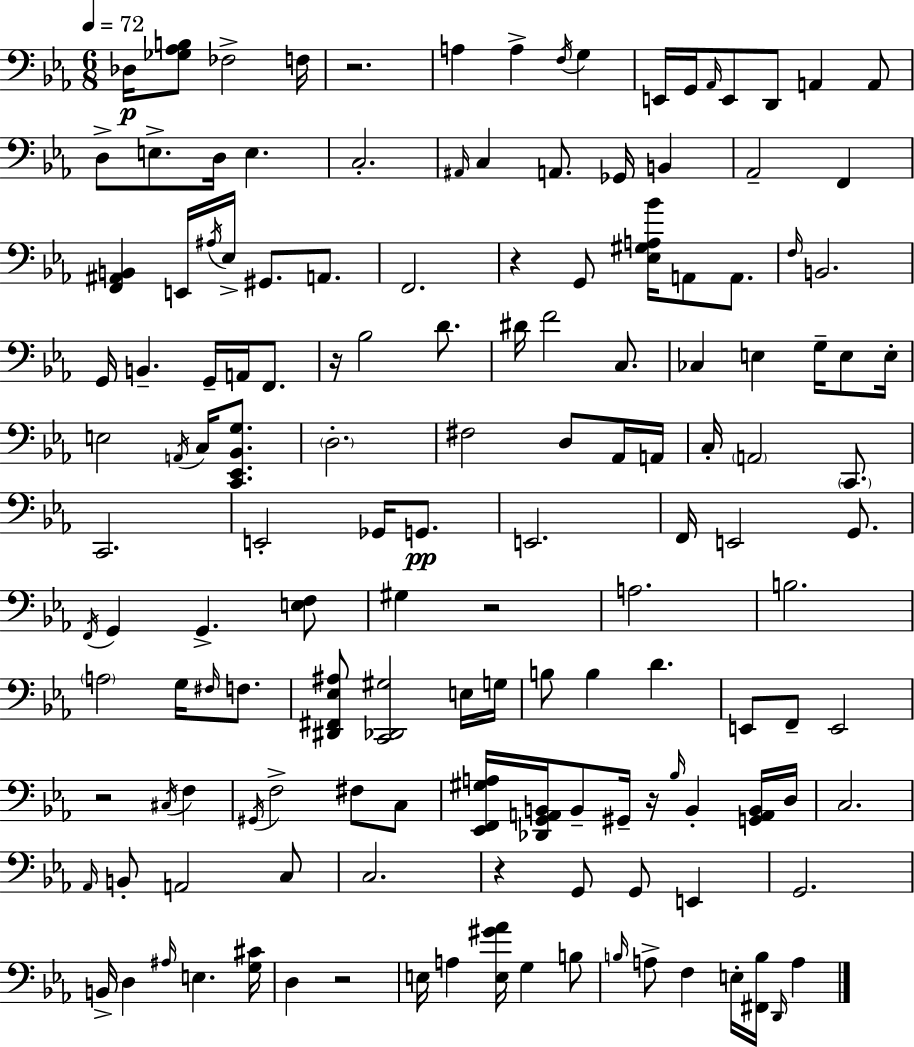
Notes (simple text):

Db3/s [Gb3,Ab3,B3]/e Fb3/h F3/s R/h. A3/q A3/q {F3/s} G3/q E2/s G2/s {Ab2/s} E2/e D2/e A2/q A2/e D3/e E3/e. D3/s E3/q. C3/h. {A#2/s} C3/q A2/e. Gb2/s B2/q Ab2/h F2/q [F2,A#2,B2]/q E2/s {A#3/s} Eb3/s G#2/e. A2/e. F2/h. R/q G2/e [Eb3,G#3,A3,Bb4]/s A2/e A2/e. {F3/s} B2/h. G2/s B2/q. G2/s A2/s F2/e. R/s Bb3/h D4/e. D#4/s F4/h C3/e. Cb3/q E3/q G3/s E3/e E3/s E3/h {A2/s} C3/s [C2,Eb2,Bb2,G3]/e. D3/h. F#3/h D3/e Ab2/s A2/s C3/s A2/h C2/e. C2/h. E2/h Gb2/s G2/e. E2/h. F2/s E2/h G2/e. {F2/s} G2/q G2/q. [E3,F3]/e G#3/q R/h A3/h. B3/h. A3/h G3/s {F#3/s} F3/e. [D#2,F#2,Eb3,A#3]/e [C2,Db2,G#3]/h E3/s G3/s B3/e B3/q D4/q. E2/e F2/e E2/h R/h {C#3/s} F3/q {G#2/s} F3/h F#3/e C3/e [Eb2,F2,G#3,A3]/s [Db2,G2,A2,B2]/s B2/e G#2/s R/s {Bb3/s} B2/q [G2,A2,B2]/s D3/s C3/h. {Ab2/s} B2/e A2/h C3/e C3/h. R/q G2/e G2/e E2/q G2/h. B2/s D3/q {A#3/s} E3/q. [G3,C#4]/s D3/q R/h E3/s A3/q [E3,G#4,Ab4]/s G3/q B3/e {B3/s} A3/e F3/q E3/s [F#2,B3]/s {D2/s} A3/q